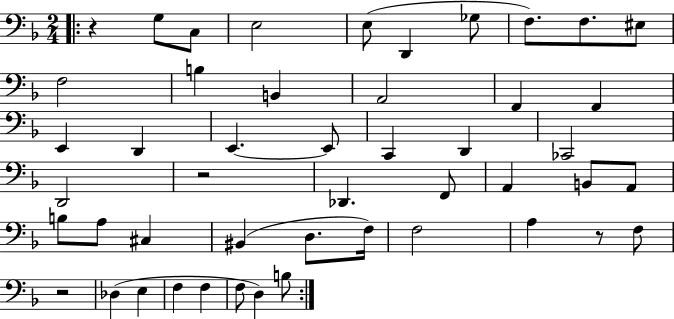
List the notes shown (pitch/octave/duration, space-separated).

R/q G3/e C3/e E3/h E3/e D2/q Gb3/e F3/e. F3/e. E#3/e F3/h B3/q B2/q A2/h F2/q F2/q E2/q D2/q E2/q. E2/e C2/q D2/q Cb2/h D2/h R/h Db2/q. F2/e A2/q B2/e A2/e B3/e A3/e C#3/q B#2/q D3/e. F3/s F3/h A3/q R/e F3/e R/h Db3/q E3/q F3/q F3/q F3/e D3/q B3/e